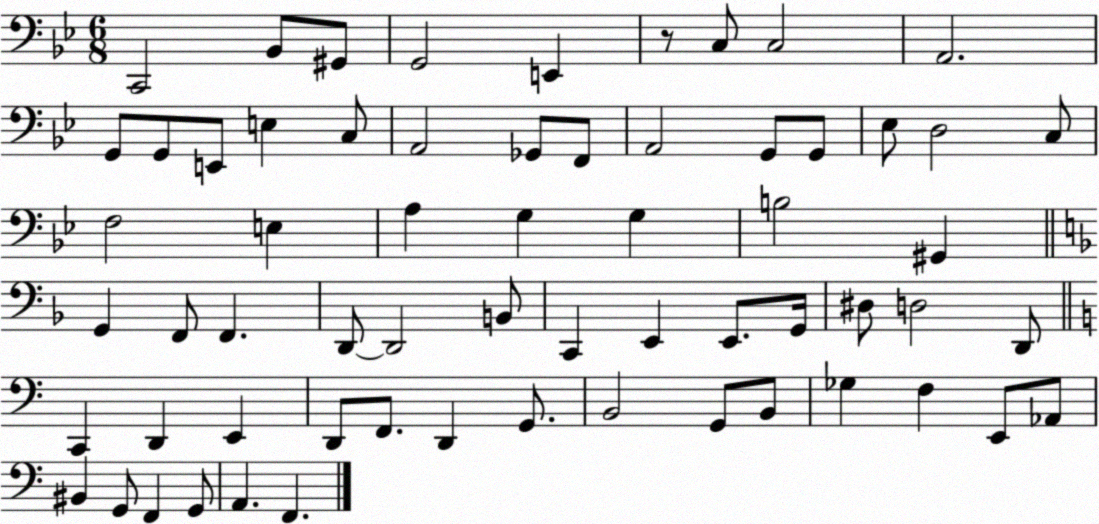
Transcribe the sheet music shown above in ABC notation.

X:1
T:
M:6/8
L:1/8
K:Bb clef=bass
C,,4 B,, ^G,, | G,,4 =E,,2 | z C, C,4 | A,,6 |
G,, G,, =E,, =E,2 C, | A,,4 _G,, F,, | A,,4 G,, G,, | E, D,4 C, |
F,4 =E,2 | A,2 G,2 G,2 | =B,4 ^G,,2 ||
K:F clef=bass
G,,2 F,, F,,3 | D,,- D,,4 =B,, | C,,2 E,,2 E,,3/2 G,,/2 | ^D, =D,4 =D,, ||
K:Am clef=bass
C,,2 D,,2 E,,2 | D,, F,,3/2 D,,2 G,,3/2 | B,,4 G,, B,, | _G,2 F,2 E,, _A,, |
^B,,2 G,, F,,2 G,, | A,,3 F,,3 |]